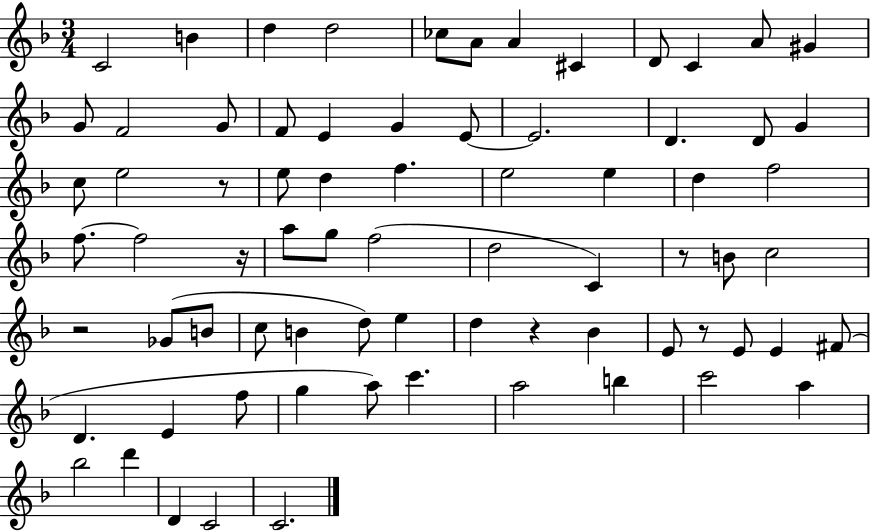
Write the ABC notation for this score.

X:1
T:
M:3/4
L:1/8
K:F
C4 =B2 | d2 d4 | _c A A2 ^C2 | D C2 A ^G2 |
G F4 G | F E2 G2 E- | E6 | D3 D G2 |
c e4 z | e d2 f3 | e4 e2 | d2 f4 |
f3/2- f4 z/2 | a g (f4 | d4 C2) | z =B c4 |
z4 (_G =B | c =B2 d) e2 | d2 z2 B2 | E z E E2 (^F |
D3 E2 f | g2 a) c'3 | a4 =b2 | c'4 a2 |
b4 d'2 | D2 C4 | C6 |]